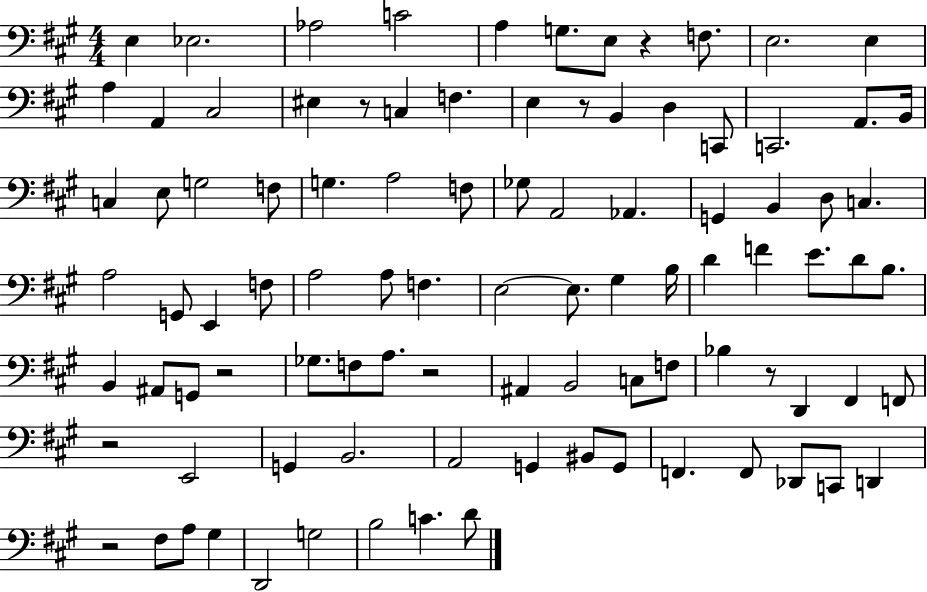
{
  \clef bass
  \numericTimeSignature
  \time 4/4
  \key a \major
  e4 ees2. | aes2 c'2 | a4 g8. e8 r4 f8. | e2. e4 | \break a4 a,4 cis2 | eis4 r8 c4 f4. | e4 r8 b,4 d4 c,8 | c,2. a,8. b,16 | \break c4 e8 g2 f8 | g4. a2 f8 | ges8 a,2 aes,4. | g,4 b,4 d8 c4. | \break a2 g,8 e,4 f8 | a2 a8 f4. | e2~ e8. gis4 b16 | d'4 f'4 e'8. d'8 b8. | \break b,4 ais,8 g,8 r2 | ges8. f8 a8. r2 | ais,4 b,2 c8 f8 | bes4 r8 d,4 fis,4 f,8 | \break r2 e,2 | g,4 b,2. | a,2 g,4 bis,8 g,8 | f,4. f,8 des,8 c,8 d,4 | \break r2 fis8 a8 gis4 | d,2 g2 | b2 c'4. d'8 | \bar "|."
}